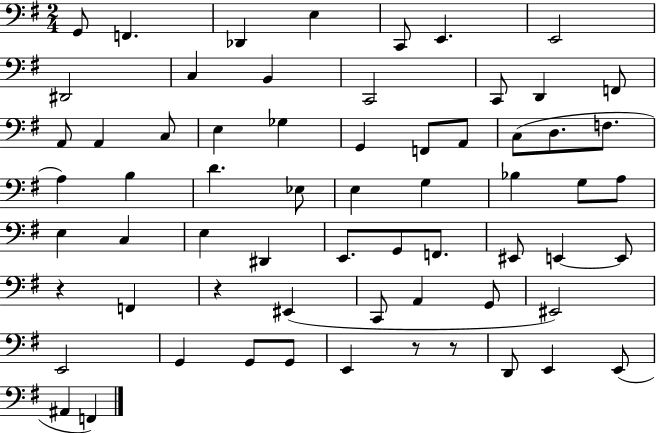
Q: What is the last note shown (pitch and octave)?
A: F2